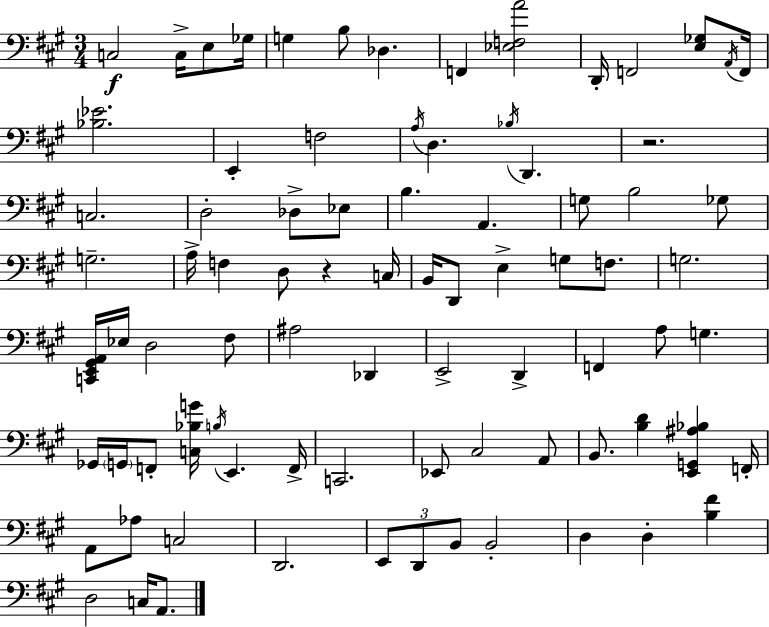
C3/h C3/s E3/e Gb3/s G3/q B3/e Db3/q. F2/q [Eb3,F3,A4]/h D2/s F2/h [E3,Gb3]/e {A2/s} F2/s [Bb3,Eb4]/h. E2/q F3/h {A3/s} D3/q. {Bb3/s} D2/q. R/h. C3/h. D3/h Db3/e Eb3/e B3/q. A2/q. G3/e B3/h Gb3/e G3/h. A3/s F3/q D3/e R/q C3/s B2/s D2/e E3/q G3/e F3/e. G3/h. [C2,E2,G#2,A2]/s Eb3/s D3/h F#3/e A#3/h Db2/q E2/h D2/q F2/q A3/e G3/q. Gb2/s G2/s F2/e [C3,Bb3,G4]/s {B3/s} E2/q. F2/s C2/h. Eb2/e C#3/h A2/e B2/e. [B3,D4]/q [E2,G2,A#3,Bb3]/q F2/s A2/e Ab3/e C3/h D2/h. 3(E2/e D2/e B2/e) B2/h D3/q D3/q [B3,F#4]/q D3/h C3/s A2/e.